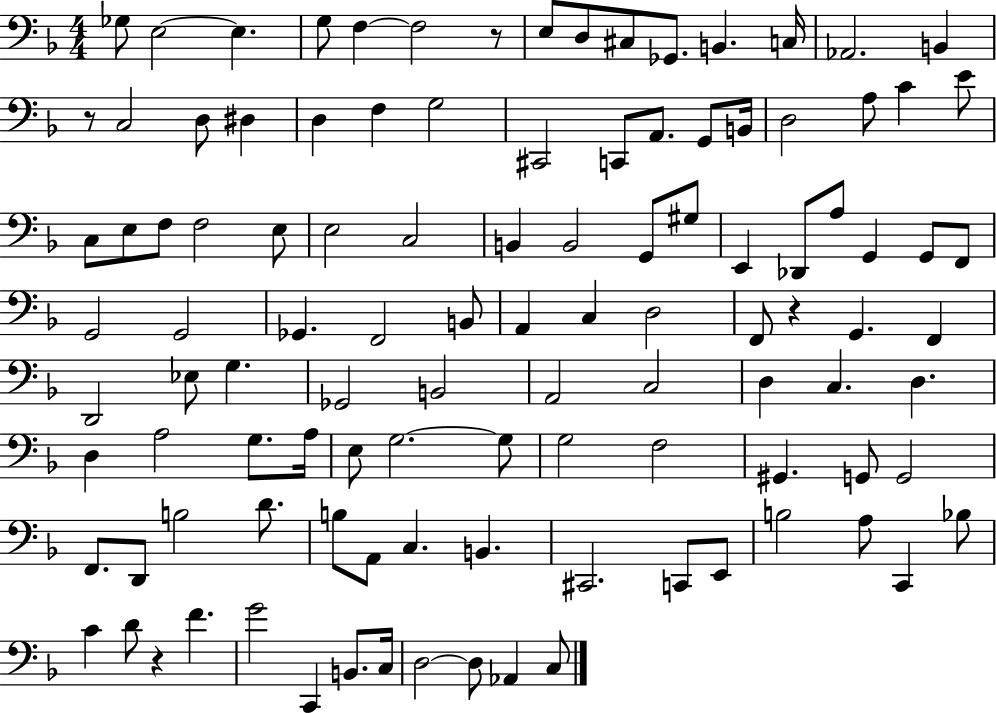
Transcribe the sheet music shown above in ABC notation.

X:1
T:
M:4/4
L:1/8
K:F clef=bass
_G, E,4- E,3 | G, F,2- F,4 z | E, D, ^C, _G,,3/2 =B,,3 =C,/2 | _A,,6 =B,,2 |
z C,4 D, ^D,2 | D,2 F,2 G,4 | ^C,,4 =C,, A,,3/2 G,, =B,,/2 | D,4 A, C2 E |
C, E, F, F,4 E, | E,4 C,4 | =B,,2 =B,,4 G,, ^G, | E,,2 _D,, A, G,,2 G,, F,, |
G,,4 G,,4 | _G,,3 F,,4 =B,, | A,,2 C,2 D,4 | F,, z2 G,,3 F,,2 |
D,,4 _E, G,3 | _G,,4 =B,,4 | A,,4 C,4 | D,2 C,3 D,3 |
D,2 A,4 G,3/2 A,/2 | E, G,6- G, | G,4 F,4 | ^G,,3 =G,, =G,,4 |
F,,3/2 D,, =B,4 D3/2 | =B, A,, C,3 =B,,3 | ^C,,6 =C,, E,, | =B,4 A, C,,2 _B, |
C2 D z2 F3 | G4 C,,2 =B,,3/2 C,/2 | D,4- D, _A,,2 C, |]